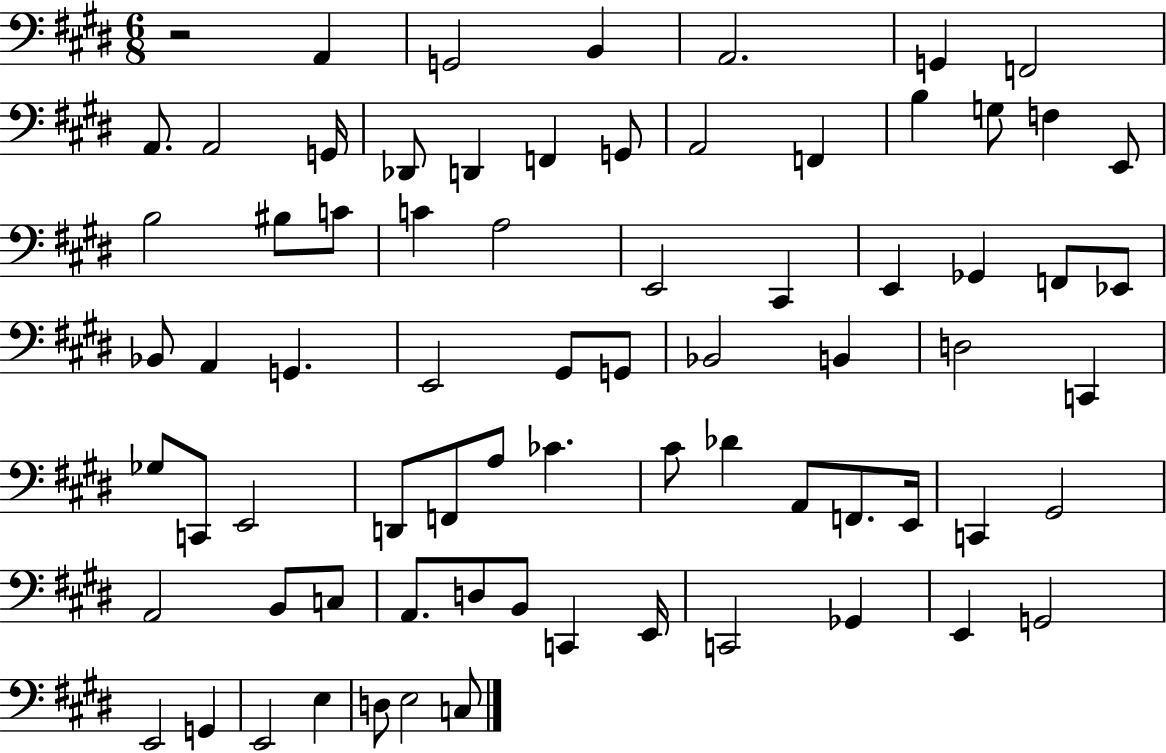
R/h A2/q G2/h B2/q A2/h. G2/q F2/h A2/e. A2/h G2/s Db2/e D2/q F2/q G2/e A2/h F2/q B3/q G3/e F3/q E2/e B3/h B#3/e C4/e C4/q A3/h E2/h C#2/q E2/q Gb2/q F2/e Eb2/e Bb2/e A2/q G2/q. E2/h G#2/e G2/e Bb2/h B2/q D3/h C2/q Gb3/e C2/e E2/h D2/e F2/e A3/e Cb4/q. C#4/e Db4/q A2/e F2/e. E2/s C2/q G#2/h A2/h B2/e C3/e A2/e. D3/e B2/e C2/q E2/s C2/h Gb2/q E2/q G2/h E2/h G2/q E2/h E3/q D3/e E3/h C3/e